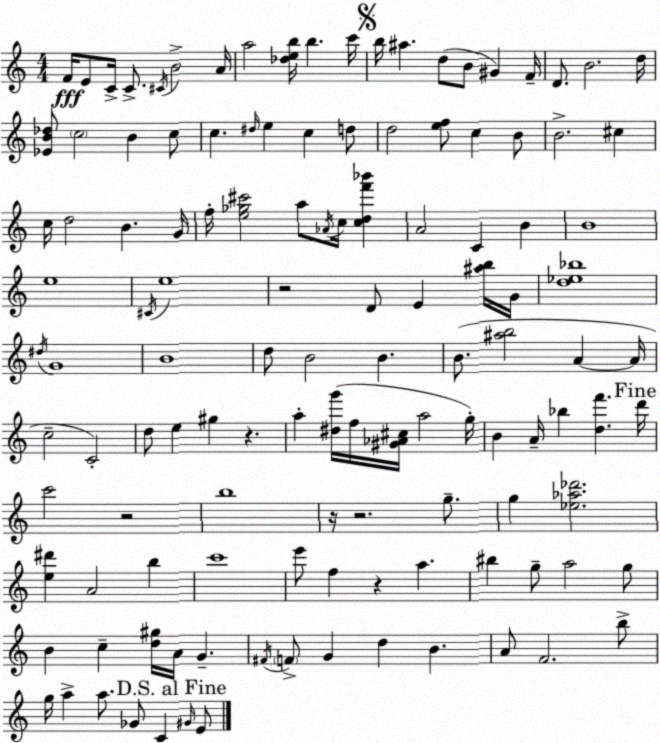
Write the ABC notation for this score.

X:1
T:
M:4/4
L:1/8
K:Am
!fff!F/2 E !accent!C/2 !accent!C3/2 {/^C/2} !accent!B4 A/2 | a4 [_deb]/2 b3 c'/2 !segno!| b/2 ^a3 (d B ^G2) !tenuto!F/2 | D3/2 B6 d/2 |
[_EB_d] c4 B2 c | c3 {^d/2} e2 c2 =d | d4 [ef] c2 B | !accent!B6 ^c2 |
c/2 d4 B3 G/2 | .f/2 [e_g^c']4 a {/_A/2} =c/2 [=cdf'_b']2 | A4 C2 B2 | B8 |
e8 | {/^C/2} e8 | z4 D E2 [^ab]/2 G/2 | [d_e_b]8 |
{/^d/2} G8 | B8 | d B4 B3 | (B3/2 [^ab]4 =A2- =A/2 |
!tenuto!c4 .C4) | d e2 ^g2 z3 | .a2 ([^dg']/2 f/2 [^G_A^c]/2 =a4 .=g/2) | B2 !tenuto!A/2 _b2 [df']3 d'/2 "^Fine"|
c'4 z4 | b8 | z/2 z6 !tenuto!g3/2 | g2 [_e_a_d']6 |
[e^d']2 A4 b2 | c'8 | e' f2 z2 a3 | ^b2 !tenuto!g a4 g |
B2 !tenuto!c2 [d^g]/2 A/2 !tenuto!=G3 | {/^F/2} !accent!=F G2 d2 B3 | A F6 !accent!b | g/2 !accent!a2 a3/2 _G C2 {^G/2} E "^D.S. al Fine"|]